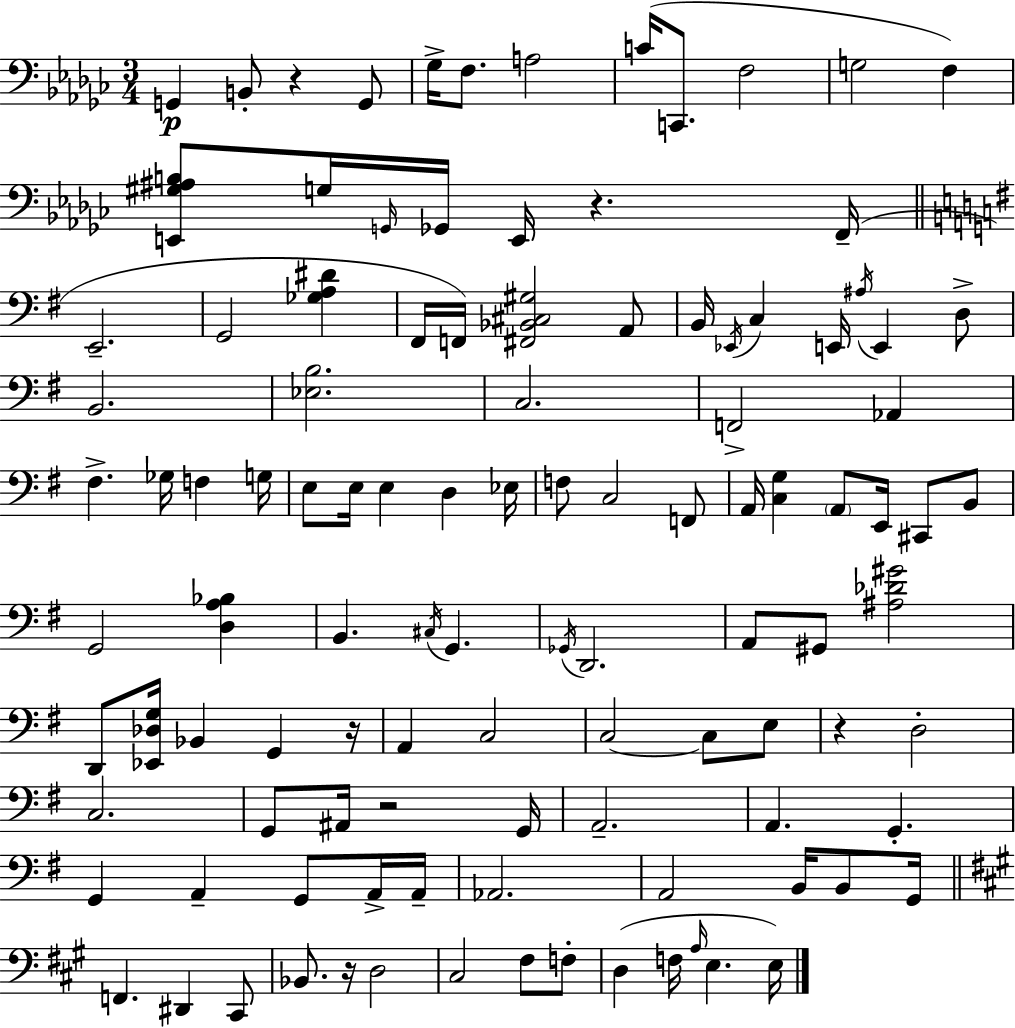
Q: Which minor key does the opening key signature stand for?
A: Eb minor